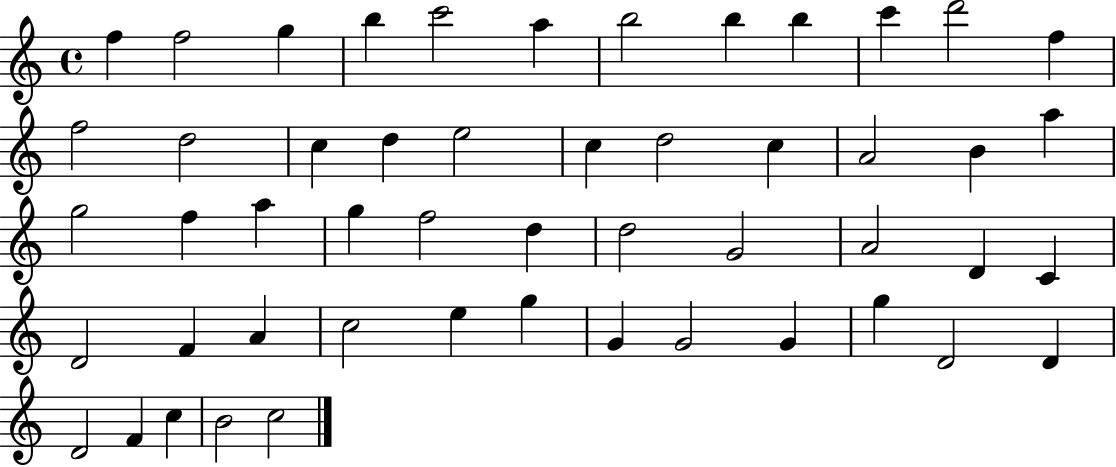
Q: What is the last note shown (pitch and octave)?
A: C5